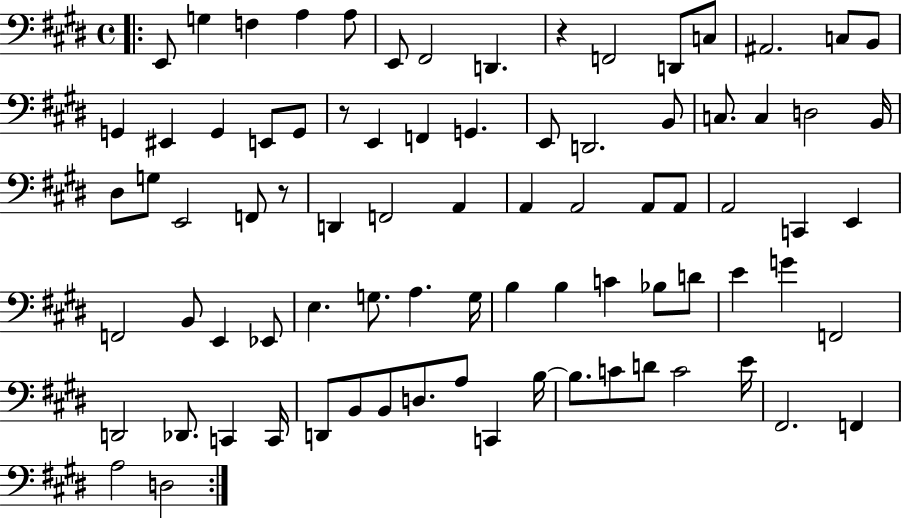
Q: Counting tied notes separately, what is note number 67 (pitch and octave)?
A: D3